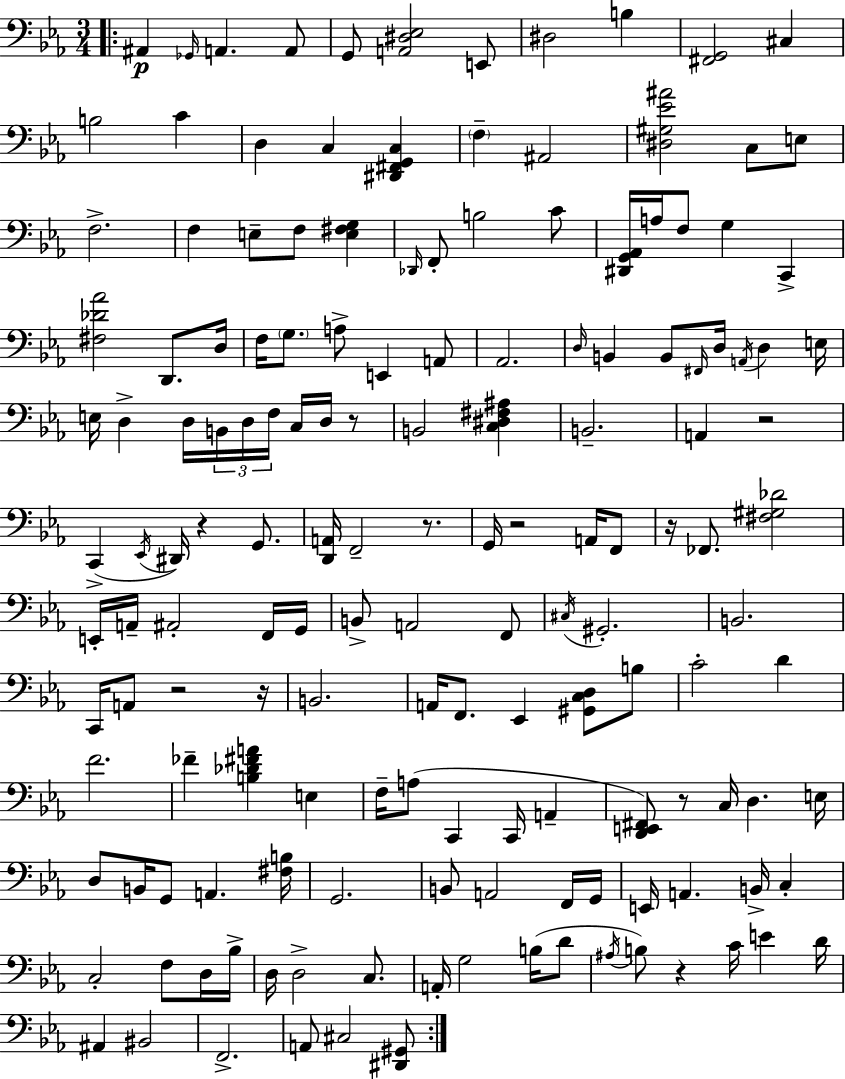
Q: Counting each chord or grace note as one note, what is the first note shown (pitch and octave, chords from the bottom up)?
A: A#2